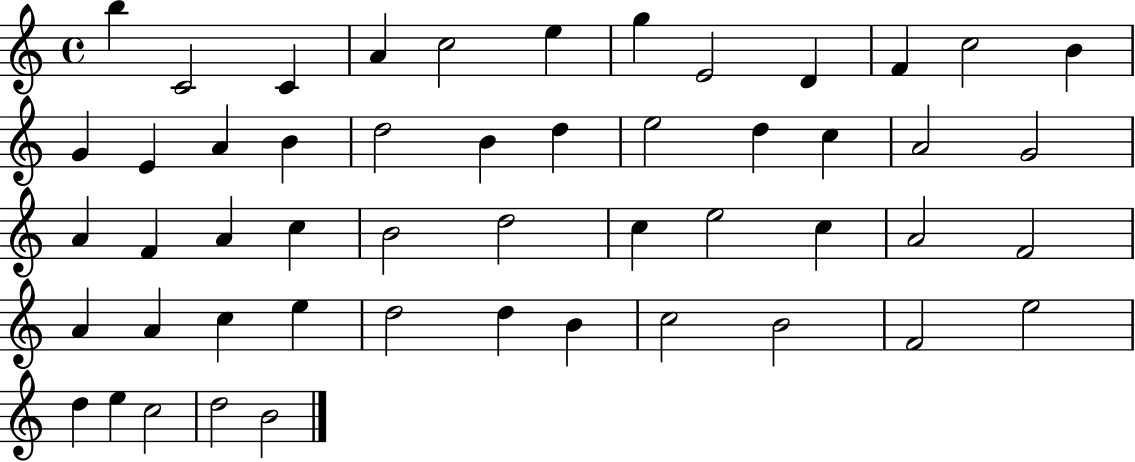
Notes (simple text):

B5/q C4/h C4/q A4/q C5/h E5/q G5/q E4/h D4/q F4/q C5/h B4/q G4/q E4/q A4/q B4/q D5/h B4/q D5/q E5/h D5/q C5/q A4/h G4/h A4/q F4/q A4/q C5/q B4/h D5/h C5/q E5/h C5/q A4/h F4/h A4/q A4/q C5/q E5/q D5/h D5/q B4/q C5/h B4/h F4/h E5/h D5/q E5/q C5/h D5/h B4/h